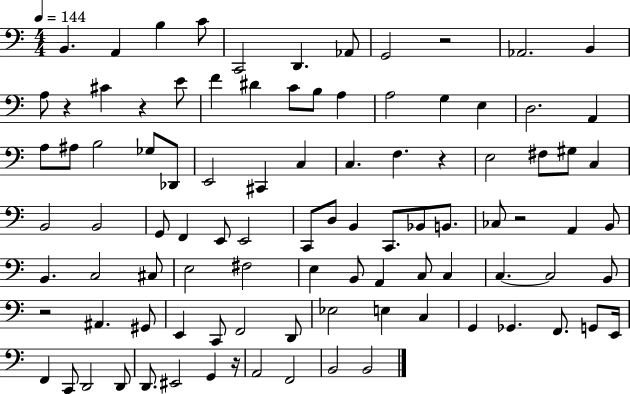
{
  \clef bass
  \numericTimeSignature
  \time 4/4
  \key c \major
  \tempo 4 = 144
  b,4. a,4 b4 c'8 | c,2 d,4. aes,8 | g,2 r2 | aes,2. b,4 | \break a8 r4 cis'4 r4 e'8 | f'4 dis'4 c'8 b8 a4 | a2 g4 e4 | d2. a,4 | \break a8 ais8 b2 ges8 des,8 | e,2 cis,4 c4 | c4. f4. r4 | e2 fis8 gis8 c4 | \break b,2 b,2 | g,8 f,4 e,8 e,2 | c,8 d8 b,4 c,8. bes,8 b,8. | ces8 r2 a,4 b,8 | \break b,4. c2 cis8 | e2 fis2 | e4 b,8 a,4 c8 c4 | c4.~ c2 b,8 | \break r2 ais,4. gis,8 | e,4 c,8 f,2 d,8 | ees2 e4 c4 | g,4 ges,4. f,8. g,8 e,16 | \break f,4 c,8 d,2 d,8 | d,8. eis,2 g,4 r16 | a,2 f,2 | b,2 b,2 | \break \bar "|."
}